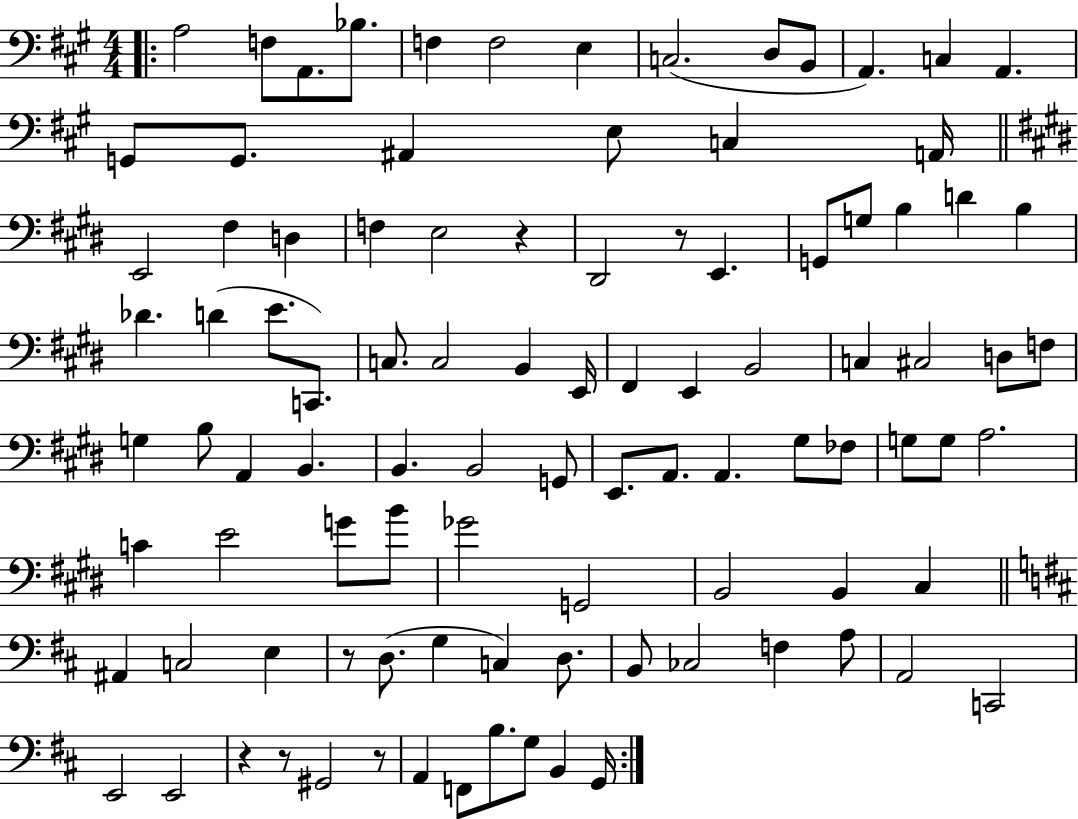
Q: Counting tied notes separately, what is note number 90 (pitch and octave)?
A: G3